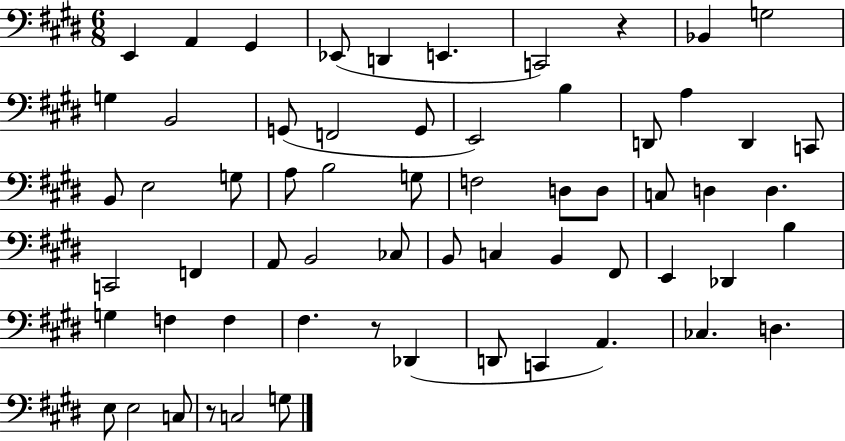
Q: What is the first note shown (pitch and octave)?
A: E2